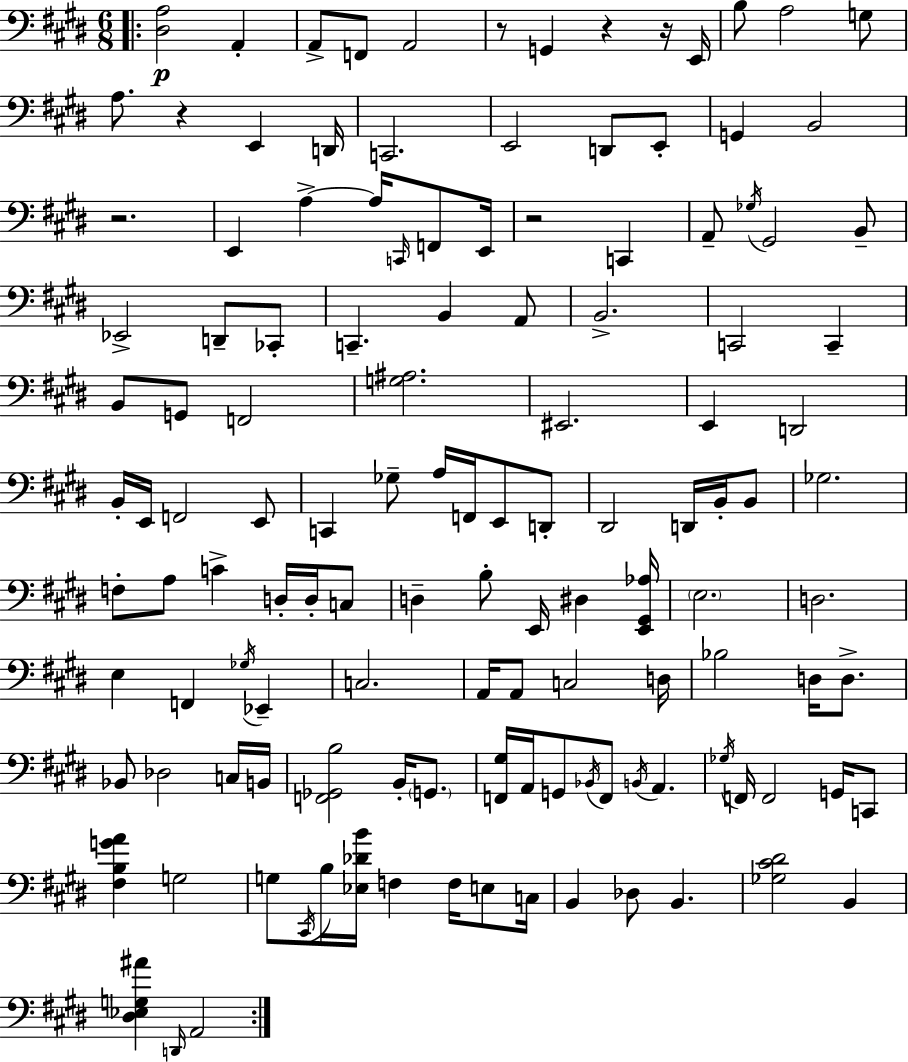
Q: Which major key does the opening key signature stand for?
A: E major